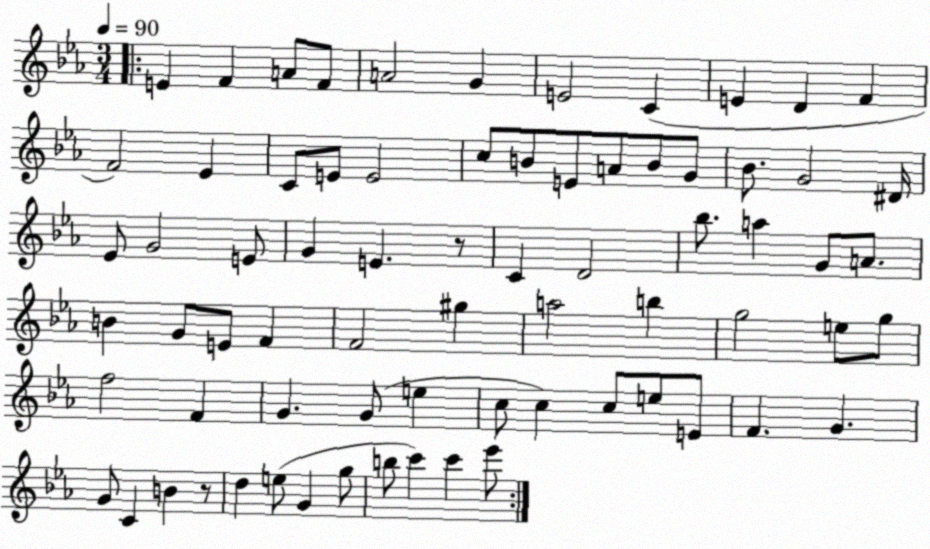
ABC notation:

X:1
T:
M:3/4
L:1/8
Q:1/4=90
K:Eb
|: =E2 F2 =A F | =A4 G2 | =E4 (C2 | =E2 D2 F2 |
F4) E2 | C =E =E4 | c =B =E =A =B G | B3/2 G4 ^D/2 |
E G4 =E | G2 =E3 z | C2 D4 | b3/2 =a2 G =A3/2 |
=B2 G =E F2 | F4 ^g2 | =a4 =b2 | g4 =e g |
f4 F2 | G3 (G =e2 | c c2) c =e =E | F3 G3 |
G C2 =B2 z | d2 (=e G2 g | =b c'2) c'2 e' :|